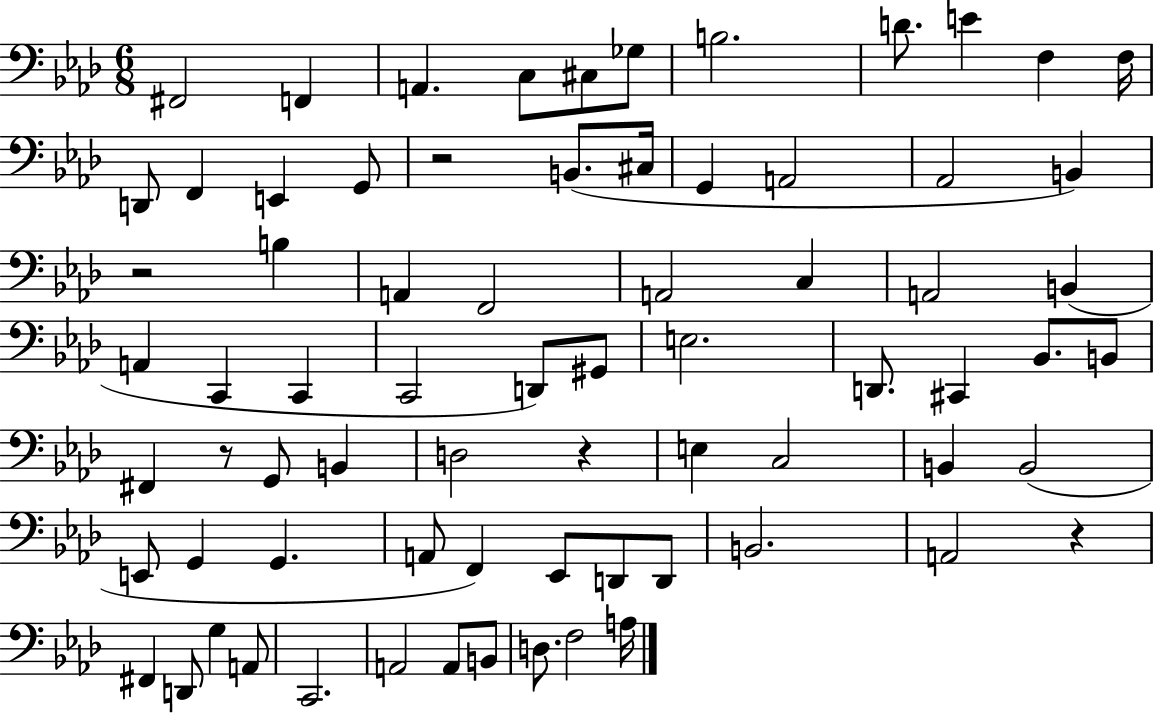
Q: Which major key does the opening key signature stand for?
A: Ab major